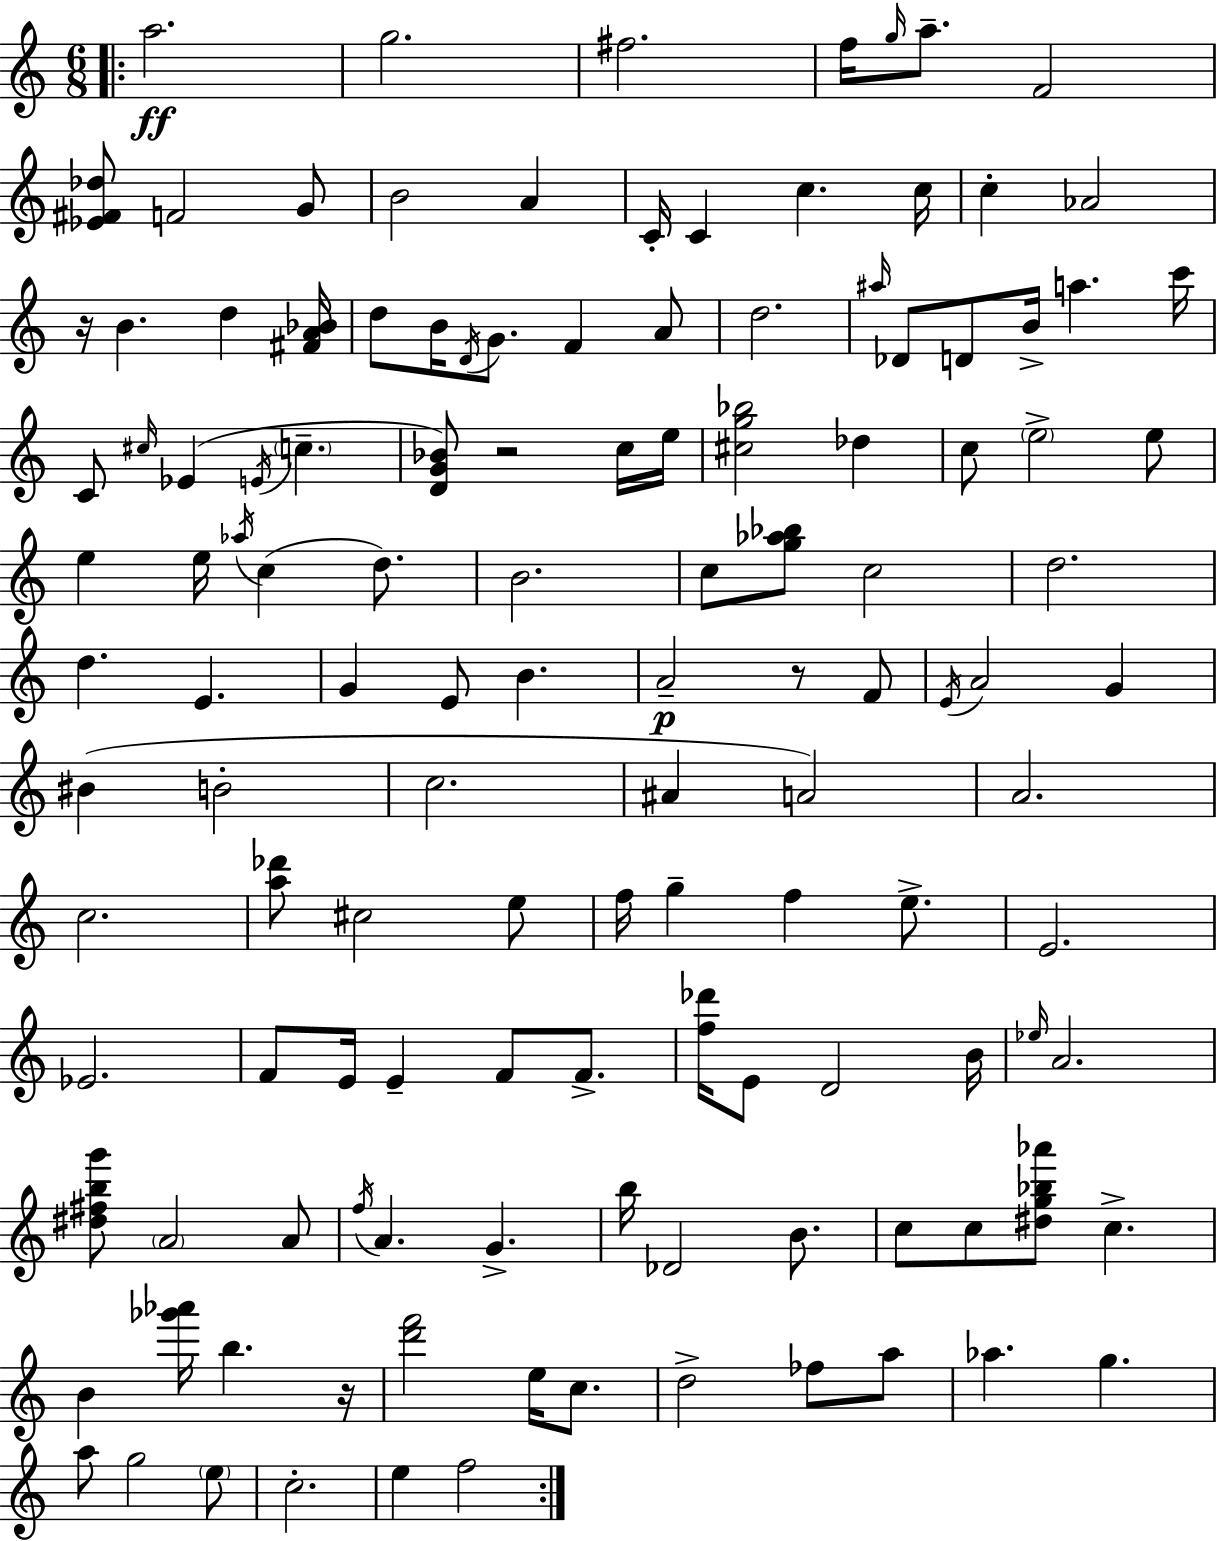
A5/h. G5/h. F#5/h. F5/s {G5/s} A5/e. F4/h [Eb4,F#4,Db5]/e F4/h G4/e B4/h A4/q C4/s C4/q C5/q. C5/s C5/q Ab4/h R/s B4/q. D5/q [F#4,A4,Bb4]/s D5/e B4/s {D4/s} G4/e. F4/q A4/e D5/h. {A#5/s} Db4/e D4/e B4/s A5/q. C6/s C4/e {C#5/s} Eb4/q {E4/s} C5/q. [D4,G4,Bb4]/e R/h C5/s E5/s [C#5,G5,Bb5]/h Db5/q C5/e E5/h E5/e E5/q E5/s {Ab5/s} C5/q D5/e. B4/h. C5/e [G5,Ab5,Bb5]/e C5/h D5/h. D5/q. E4/q. G4/q E4/e B4/q. A4/h R/e F4/e {E4/s} A4/h G4/q B#4/q B4/h C5/h. A#4/q A4/h A4/h. C5/h. [A5,Db6]/e C#5/h E5/e F5/s G5/q F5/q E5/e. E4/h. Eb4/h. F4/e E4/s E4/q F4/e F4/e. [F5,Db6]/s E4/e D4/h B4/s {Eb5/s} A4/h. [D#5,F#5,B5,G6]/e A4/h A4/e {F5/s} A4/q. G4/q. B5/s Db4/h B4/e. C5/e C5/e [D#5,G5,Bb5,Ab6]/e C5/q. B4/q [Gb6,Ab6]/s B5/q. R/s [D6,F6]/h E5/s C5/e. D5/h Fb5/e A5/e Ab5/q. G5/q. A5/e G5/h E5/e C5/h. E5/q F5/h